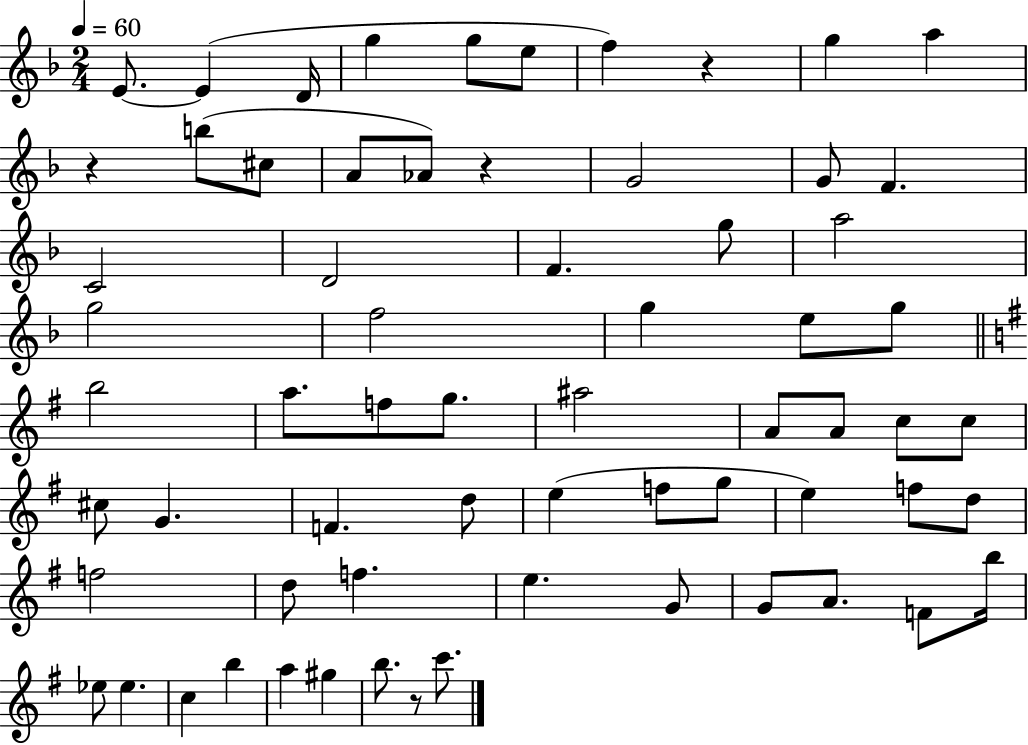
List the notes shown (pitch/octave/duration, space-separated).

E4/e. E4/q D4/s G5/q G5/e E5/e F5/q R/q G5/q A5/q R/q B5/e C#5/e A4/e Ab4/e R/q G4/h G4/e F4/q. C4/h D4/h F4/q. G5/e A5/h G5/h F5/h G5/q E5/e G5/e B5/h A5/e. F5/e G5/e. A#5/h A4/e A4/e C5/e C5/e C#5/e G4/q. F4/q. D5/e E5/q F5/e G5/e E5/q F5/e D5/e F5/h D5/e F5/q. E5/q. G4/e G4/e A4/e. F4/e B5/s Eb5/e Eb5/q. C5/q B5/q A5/q G#5/q B5/e. R/e C6/e.